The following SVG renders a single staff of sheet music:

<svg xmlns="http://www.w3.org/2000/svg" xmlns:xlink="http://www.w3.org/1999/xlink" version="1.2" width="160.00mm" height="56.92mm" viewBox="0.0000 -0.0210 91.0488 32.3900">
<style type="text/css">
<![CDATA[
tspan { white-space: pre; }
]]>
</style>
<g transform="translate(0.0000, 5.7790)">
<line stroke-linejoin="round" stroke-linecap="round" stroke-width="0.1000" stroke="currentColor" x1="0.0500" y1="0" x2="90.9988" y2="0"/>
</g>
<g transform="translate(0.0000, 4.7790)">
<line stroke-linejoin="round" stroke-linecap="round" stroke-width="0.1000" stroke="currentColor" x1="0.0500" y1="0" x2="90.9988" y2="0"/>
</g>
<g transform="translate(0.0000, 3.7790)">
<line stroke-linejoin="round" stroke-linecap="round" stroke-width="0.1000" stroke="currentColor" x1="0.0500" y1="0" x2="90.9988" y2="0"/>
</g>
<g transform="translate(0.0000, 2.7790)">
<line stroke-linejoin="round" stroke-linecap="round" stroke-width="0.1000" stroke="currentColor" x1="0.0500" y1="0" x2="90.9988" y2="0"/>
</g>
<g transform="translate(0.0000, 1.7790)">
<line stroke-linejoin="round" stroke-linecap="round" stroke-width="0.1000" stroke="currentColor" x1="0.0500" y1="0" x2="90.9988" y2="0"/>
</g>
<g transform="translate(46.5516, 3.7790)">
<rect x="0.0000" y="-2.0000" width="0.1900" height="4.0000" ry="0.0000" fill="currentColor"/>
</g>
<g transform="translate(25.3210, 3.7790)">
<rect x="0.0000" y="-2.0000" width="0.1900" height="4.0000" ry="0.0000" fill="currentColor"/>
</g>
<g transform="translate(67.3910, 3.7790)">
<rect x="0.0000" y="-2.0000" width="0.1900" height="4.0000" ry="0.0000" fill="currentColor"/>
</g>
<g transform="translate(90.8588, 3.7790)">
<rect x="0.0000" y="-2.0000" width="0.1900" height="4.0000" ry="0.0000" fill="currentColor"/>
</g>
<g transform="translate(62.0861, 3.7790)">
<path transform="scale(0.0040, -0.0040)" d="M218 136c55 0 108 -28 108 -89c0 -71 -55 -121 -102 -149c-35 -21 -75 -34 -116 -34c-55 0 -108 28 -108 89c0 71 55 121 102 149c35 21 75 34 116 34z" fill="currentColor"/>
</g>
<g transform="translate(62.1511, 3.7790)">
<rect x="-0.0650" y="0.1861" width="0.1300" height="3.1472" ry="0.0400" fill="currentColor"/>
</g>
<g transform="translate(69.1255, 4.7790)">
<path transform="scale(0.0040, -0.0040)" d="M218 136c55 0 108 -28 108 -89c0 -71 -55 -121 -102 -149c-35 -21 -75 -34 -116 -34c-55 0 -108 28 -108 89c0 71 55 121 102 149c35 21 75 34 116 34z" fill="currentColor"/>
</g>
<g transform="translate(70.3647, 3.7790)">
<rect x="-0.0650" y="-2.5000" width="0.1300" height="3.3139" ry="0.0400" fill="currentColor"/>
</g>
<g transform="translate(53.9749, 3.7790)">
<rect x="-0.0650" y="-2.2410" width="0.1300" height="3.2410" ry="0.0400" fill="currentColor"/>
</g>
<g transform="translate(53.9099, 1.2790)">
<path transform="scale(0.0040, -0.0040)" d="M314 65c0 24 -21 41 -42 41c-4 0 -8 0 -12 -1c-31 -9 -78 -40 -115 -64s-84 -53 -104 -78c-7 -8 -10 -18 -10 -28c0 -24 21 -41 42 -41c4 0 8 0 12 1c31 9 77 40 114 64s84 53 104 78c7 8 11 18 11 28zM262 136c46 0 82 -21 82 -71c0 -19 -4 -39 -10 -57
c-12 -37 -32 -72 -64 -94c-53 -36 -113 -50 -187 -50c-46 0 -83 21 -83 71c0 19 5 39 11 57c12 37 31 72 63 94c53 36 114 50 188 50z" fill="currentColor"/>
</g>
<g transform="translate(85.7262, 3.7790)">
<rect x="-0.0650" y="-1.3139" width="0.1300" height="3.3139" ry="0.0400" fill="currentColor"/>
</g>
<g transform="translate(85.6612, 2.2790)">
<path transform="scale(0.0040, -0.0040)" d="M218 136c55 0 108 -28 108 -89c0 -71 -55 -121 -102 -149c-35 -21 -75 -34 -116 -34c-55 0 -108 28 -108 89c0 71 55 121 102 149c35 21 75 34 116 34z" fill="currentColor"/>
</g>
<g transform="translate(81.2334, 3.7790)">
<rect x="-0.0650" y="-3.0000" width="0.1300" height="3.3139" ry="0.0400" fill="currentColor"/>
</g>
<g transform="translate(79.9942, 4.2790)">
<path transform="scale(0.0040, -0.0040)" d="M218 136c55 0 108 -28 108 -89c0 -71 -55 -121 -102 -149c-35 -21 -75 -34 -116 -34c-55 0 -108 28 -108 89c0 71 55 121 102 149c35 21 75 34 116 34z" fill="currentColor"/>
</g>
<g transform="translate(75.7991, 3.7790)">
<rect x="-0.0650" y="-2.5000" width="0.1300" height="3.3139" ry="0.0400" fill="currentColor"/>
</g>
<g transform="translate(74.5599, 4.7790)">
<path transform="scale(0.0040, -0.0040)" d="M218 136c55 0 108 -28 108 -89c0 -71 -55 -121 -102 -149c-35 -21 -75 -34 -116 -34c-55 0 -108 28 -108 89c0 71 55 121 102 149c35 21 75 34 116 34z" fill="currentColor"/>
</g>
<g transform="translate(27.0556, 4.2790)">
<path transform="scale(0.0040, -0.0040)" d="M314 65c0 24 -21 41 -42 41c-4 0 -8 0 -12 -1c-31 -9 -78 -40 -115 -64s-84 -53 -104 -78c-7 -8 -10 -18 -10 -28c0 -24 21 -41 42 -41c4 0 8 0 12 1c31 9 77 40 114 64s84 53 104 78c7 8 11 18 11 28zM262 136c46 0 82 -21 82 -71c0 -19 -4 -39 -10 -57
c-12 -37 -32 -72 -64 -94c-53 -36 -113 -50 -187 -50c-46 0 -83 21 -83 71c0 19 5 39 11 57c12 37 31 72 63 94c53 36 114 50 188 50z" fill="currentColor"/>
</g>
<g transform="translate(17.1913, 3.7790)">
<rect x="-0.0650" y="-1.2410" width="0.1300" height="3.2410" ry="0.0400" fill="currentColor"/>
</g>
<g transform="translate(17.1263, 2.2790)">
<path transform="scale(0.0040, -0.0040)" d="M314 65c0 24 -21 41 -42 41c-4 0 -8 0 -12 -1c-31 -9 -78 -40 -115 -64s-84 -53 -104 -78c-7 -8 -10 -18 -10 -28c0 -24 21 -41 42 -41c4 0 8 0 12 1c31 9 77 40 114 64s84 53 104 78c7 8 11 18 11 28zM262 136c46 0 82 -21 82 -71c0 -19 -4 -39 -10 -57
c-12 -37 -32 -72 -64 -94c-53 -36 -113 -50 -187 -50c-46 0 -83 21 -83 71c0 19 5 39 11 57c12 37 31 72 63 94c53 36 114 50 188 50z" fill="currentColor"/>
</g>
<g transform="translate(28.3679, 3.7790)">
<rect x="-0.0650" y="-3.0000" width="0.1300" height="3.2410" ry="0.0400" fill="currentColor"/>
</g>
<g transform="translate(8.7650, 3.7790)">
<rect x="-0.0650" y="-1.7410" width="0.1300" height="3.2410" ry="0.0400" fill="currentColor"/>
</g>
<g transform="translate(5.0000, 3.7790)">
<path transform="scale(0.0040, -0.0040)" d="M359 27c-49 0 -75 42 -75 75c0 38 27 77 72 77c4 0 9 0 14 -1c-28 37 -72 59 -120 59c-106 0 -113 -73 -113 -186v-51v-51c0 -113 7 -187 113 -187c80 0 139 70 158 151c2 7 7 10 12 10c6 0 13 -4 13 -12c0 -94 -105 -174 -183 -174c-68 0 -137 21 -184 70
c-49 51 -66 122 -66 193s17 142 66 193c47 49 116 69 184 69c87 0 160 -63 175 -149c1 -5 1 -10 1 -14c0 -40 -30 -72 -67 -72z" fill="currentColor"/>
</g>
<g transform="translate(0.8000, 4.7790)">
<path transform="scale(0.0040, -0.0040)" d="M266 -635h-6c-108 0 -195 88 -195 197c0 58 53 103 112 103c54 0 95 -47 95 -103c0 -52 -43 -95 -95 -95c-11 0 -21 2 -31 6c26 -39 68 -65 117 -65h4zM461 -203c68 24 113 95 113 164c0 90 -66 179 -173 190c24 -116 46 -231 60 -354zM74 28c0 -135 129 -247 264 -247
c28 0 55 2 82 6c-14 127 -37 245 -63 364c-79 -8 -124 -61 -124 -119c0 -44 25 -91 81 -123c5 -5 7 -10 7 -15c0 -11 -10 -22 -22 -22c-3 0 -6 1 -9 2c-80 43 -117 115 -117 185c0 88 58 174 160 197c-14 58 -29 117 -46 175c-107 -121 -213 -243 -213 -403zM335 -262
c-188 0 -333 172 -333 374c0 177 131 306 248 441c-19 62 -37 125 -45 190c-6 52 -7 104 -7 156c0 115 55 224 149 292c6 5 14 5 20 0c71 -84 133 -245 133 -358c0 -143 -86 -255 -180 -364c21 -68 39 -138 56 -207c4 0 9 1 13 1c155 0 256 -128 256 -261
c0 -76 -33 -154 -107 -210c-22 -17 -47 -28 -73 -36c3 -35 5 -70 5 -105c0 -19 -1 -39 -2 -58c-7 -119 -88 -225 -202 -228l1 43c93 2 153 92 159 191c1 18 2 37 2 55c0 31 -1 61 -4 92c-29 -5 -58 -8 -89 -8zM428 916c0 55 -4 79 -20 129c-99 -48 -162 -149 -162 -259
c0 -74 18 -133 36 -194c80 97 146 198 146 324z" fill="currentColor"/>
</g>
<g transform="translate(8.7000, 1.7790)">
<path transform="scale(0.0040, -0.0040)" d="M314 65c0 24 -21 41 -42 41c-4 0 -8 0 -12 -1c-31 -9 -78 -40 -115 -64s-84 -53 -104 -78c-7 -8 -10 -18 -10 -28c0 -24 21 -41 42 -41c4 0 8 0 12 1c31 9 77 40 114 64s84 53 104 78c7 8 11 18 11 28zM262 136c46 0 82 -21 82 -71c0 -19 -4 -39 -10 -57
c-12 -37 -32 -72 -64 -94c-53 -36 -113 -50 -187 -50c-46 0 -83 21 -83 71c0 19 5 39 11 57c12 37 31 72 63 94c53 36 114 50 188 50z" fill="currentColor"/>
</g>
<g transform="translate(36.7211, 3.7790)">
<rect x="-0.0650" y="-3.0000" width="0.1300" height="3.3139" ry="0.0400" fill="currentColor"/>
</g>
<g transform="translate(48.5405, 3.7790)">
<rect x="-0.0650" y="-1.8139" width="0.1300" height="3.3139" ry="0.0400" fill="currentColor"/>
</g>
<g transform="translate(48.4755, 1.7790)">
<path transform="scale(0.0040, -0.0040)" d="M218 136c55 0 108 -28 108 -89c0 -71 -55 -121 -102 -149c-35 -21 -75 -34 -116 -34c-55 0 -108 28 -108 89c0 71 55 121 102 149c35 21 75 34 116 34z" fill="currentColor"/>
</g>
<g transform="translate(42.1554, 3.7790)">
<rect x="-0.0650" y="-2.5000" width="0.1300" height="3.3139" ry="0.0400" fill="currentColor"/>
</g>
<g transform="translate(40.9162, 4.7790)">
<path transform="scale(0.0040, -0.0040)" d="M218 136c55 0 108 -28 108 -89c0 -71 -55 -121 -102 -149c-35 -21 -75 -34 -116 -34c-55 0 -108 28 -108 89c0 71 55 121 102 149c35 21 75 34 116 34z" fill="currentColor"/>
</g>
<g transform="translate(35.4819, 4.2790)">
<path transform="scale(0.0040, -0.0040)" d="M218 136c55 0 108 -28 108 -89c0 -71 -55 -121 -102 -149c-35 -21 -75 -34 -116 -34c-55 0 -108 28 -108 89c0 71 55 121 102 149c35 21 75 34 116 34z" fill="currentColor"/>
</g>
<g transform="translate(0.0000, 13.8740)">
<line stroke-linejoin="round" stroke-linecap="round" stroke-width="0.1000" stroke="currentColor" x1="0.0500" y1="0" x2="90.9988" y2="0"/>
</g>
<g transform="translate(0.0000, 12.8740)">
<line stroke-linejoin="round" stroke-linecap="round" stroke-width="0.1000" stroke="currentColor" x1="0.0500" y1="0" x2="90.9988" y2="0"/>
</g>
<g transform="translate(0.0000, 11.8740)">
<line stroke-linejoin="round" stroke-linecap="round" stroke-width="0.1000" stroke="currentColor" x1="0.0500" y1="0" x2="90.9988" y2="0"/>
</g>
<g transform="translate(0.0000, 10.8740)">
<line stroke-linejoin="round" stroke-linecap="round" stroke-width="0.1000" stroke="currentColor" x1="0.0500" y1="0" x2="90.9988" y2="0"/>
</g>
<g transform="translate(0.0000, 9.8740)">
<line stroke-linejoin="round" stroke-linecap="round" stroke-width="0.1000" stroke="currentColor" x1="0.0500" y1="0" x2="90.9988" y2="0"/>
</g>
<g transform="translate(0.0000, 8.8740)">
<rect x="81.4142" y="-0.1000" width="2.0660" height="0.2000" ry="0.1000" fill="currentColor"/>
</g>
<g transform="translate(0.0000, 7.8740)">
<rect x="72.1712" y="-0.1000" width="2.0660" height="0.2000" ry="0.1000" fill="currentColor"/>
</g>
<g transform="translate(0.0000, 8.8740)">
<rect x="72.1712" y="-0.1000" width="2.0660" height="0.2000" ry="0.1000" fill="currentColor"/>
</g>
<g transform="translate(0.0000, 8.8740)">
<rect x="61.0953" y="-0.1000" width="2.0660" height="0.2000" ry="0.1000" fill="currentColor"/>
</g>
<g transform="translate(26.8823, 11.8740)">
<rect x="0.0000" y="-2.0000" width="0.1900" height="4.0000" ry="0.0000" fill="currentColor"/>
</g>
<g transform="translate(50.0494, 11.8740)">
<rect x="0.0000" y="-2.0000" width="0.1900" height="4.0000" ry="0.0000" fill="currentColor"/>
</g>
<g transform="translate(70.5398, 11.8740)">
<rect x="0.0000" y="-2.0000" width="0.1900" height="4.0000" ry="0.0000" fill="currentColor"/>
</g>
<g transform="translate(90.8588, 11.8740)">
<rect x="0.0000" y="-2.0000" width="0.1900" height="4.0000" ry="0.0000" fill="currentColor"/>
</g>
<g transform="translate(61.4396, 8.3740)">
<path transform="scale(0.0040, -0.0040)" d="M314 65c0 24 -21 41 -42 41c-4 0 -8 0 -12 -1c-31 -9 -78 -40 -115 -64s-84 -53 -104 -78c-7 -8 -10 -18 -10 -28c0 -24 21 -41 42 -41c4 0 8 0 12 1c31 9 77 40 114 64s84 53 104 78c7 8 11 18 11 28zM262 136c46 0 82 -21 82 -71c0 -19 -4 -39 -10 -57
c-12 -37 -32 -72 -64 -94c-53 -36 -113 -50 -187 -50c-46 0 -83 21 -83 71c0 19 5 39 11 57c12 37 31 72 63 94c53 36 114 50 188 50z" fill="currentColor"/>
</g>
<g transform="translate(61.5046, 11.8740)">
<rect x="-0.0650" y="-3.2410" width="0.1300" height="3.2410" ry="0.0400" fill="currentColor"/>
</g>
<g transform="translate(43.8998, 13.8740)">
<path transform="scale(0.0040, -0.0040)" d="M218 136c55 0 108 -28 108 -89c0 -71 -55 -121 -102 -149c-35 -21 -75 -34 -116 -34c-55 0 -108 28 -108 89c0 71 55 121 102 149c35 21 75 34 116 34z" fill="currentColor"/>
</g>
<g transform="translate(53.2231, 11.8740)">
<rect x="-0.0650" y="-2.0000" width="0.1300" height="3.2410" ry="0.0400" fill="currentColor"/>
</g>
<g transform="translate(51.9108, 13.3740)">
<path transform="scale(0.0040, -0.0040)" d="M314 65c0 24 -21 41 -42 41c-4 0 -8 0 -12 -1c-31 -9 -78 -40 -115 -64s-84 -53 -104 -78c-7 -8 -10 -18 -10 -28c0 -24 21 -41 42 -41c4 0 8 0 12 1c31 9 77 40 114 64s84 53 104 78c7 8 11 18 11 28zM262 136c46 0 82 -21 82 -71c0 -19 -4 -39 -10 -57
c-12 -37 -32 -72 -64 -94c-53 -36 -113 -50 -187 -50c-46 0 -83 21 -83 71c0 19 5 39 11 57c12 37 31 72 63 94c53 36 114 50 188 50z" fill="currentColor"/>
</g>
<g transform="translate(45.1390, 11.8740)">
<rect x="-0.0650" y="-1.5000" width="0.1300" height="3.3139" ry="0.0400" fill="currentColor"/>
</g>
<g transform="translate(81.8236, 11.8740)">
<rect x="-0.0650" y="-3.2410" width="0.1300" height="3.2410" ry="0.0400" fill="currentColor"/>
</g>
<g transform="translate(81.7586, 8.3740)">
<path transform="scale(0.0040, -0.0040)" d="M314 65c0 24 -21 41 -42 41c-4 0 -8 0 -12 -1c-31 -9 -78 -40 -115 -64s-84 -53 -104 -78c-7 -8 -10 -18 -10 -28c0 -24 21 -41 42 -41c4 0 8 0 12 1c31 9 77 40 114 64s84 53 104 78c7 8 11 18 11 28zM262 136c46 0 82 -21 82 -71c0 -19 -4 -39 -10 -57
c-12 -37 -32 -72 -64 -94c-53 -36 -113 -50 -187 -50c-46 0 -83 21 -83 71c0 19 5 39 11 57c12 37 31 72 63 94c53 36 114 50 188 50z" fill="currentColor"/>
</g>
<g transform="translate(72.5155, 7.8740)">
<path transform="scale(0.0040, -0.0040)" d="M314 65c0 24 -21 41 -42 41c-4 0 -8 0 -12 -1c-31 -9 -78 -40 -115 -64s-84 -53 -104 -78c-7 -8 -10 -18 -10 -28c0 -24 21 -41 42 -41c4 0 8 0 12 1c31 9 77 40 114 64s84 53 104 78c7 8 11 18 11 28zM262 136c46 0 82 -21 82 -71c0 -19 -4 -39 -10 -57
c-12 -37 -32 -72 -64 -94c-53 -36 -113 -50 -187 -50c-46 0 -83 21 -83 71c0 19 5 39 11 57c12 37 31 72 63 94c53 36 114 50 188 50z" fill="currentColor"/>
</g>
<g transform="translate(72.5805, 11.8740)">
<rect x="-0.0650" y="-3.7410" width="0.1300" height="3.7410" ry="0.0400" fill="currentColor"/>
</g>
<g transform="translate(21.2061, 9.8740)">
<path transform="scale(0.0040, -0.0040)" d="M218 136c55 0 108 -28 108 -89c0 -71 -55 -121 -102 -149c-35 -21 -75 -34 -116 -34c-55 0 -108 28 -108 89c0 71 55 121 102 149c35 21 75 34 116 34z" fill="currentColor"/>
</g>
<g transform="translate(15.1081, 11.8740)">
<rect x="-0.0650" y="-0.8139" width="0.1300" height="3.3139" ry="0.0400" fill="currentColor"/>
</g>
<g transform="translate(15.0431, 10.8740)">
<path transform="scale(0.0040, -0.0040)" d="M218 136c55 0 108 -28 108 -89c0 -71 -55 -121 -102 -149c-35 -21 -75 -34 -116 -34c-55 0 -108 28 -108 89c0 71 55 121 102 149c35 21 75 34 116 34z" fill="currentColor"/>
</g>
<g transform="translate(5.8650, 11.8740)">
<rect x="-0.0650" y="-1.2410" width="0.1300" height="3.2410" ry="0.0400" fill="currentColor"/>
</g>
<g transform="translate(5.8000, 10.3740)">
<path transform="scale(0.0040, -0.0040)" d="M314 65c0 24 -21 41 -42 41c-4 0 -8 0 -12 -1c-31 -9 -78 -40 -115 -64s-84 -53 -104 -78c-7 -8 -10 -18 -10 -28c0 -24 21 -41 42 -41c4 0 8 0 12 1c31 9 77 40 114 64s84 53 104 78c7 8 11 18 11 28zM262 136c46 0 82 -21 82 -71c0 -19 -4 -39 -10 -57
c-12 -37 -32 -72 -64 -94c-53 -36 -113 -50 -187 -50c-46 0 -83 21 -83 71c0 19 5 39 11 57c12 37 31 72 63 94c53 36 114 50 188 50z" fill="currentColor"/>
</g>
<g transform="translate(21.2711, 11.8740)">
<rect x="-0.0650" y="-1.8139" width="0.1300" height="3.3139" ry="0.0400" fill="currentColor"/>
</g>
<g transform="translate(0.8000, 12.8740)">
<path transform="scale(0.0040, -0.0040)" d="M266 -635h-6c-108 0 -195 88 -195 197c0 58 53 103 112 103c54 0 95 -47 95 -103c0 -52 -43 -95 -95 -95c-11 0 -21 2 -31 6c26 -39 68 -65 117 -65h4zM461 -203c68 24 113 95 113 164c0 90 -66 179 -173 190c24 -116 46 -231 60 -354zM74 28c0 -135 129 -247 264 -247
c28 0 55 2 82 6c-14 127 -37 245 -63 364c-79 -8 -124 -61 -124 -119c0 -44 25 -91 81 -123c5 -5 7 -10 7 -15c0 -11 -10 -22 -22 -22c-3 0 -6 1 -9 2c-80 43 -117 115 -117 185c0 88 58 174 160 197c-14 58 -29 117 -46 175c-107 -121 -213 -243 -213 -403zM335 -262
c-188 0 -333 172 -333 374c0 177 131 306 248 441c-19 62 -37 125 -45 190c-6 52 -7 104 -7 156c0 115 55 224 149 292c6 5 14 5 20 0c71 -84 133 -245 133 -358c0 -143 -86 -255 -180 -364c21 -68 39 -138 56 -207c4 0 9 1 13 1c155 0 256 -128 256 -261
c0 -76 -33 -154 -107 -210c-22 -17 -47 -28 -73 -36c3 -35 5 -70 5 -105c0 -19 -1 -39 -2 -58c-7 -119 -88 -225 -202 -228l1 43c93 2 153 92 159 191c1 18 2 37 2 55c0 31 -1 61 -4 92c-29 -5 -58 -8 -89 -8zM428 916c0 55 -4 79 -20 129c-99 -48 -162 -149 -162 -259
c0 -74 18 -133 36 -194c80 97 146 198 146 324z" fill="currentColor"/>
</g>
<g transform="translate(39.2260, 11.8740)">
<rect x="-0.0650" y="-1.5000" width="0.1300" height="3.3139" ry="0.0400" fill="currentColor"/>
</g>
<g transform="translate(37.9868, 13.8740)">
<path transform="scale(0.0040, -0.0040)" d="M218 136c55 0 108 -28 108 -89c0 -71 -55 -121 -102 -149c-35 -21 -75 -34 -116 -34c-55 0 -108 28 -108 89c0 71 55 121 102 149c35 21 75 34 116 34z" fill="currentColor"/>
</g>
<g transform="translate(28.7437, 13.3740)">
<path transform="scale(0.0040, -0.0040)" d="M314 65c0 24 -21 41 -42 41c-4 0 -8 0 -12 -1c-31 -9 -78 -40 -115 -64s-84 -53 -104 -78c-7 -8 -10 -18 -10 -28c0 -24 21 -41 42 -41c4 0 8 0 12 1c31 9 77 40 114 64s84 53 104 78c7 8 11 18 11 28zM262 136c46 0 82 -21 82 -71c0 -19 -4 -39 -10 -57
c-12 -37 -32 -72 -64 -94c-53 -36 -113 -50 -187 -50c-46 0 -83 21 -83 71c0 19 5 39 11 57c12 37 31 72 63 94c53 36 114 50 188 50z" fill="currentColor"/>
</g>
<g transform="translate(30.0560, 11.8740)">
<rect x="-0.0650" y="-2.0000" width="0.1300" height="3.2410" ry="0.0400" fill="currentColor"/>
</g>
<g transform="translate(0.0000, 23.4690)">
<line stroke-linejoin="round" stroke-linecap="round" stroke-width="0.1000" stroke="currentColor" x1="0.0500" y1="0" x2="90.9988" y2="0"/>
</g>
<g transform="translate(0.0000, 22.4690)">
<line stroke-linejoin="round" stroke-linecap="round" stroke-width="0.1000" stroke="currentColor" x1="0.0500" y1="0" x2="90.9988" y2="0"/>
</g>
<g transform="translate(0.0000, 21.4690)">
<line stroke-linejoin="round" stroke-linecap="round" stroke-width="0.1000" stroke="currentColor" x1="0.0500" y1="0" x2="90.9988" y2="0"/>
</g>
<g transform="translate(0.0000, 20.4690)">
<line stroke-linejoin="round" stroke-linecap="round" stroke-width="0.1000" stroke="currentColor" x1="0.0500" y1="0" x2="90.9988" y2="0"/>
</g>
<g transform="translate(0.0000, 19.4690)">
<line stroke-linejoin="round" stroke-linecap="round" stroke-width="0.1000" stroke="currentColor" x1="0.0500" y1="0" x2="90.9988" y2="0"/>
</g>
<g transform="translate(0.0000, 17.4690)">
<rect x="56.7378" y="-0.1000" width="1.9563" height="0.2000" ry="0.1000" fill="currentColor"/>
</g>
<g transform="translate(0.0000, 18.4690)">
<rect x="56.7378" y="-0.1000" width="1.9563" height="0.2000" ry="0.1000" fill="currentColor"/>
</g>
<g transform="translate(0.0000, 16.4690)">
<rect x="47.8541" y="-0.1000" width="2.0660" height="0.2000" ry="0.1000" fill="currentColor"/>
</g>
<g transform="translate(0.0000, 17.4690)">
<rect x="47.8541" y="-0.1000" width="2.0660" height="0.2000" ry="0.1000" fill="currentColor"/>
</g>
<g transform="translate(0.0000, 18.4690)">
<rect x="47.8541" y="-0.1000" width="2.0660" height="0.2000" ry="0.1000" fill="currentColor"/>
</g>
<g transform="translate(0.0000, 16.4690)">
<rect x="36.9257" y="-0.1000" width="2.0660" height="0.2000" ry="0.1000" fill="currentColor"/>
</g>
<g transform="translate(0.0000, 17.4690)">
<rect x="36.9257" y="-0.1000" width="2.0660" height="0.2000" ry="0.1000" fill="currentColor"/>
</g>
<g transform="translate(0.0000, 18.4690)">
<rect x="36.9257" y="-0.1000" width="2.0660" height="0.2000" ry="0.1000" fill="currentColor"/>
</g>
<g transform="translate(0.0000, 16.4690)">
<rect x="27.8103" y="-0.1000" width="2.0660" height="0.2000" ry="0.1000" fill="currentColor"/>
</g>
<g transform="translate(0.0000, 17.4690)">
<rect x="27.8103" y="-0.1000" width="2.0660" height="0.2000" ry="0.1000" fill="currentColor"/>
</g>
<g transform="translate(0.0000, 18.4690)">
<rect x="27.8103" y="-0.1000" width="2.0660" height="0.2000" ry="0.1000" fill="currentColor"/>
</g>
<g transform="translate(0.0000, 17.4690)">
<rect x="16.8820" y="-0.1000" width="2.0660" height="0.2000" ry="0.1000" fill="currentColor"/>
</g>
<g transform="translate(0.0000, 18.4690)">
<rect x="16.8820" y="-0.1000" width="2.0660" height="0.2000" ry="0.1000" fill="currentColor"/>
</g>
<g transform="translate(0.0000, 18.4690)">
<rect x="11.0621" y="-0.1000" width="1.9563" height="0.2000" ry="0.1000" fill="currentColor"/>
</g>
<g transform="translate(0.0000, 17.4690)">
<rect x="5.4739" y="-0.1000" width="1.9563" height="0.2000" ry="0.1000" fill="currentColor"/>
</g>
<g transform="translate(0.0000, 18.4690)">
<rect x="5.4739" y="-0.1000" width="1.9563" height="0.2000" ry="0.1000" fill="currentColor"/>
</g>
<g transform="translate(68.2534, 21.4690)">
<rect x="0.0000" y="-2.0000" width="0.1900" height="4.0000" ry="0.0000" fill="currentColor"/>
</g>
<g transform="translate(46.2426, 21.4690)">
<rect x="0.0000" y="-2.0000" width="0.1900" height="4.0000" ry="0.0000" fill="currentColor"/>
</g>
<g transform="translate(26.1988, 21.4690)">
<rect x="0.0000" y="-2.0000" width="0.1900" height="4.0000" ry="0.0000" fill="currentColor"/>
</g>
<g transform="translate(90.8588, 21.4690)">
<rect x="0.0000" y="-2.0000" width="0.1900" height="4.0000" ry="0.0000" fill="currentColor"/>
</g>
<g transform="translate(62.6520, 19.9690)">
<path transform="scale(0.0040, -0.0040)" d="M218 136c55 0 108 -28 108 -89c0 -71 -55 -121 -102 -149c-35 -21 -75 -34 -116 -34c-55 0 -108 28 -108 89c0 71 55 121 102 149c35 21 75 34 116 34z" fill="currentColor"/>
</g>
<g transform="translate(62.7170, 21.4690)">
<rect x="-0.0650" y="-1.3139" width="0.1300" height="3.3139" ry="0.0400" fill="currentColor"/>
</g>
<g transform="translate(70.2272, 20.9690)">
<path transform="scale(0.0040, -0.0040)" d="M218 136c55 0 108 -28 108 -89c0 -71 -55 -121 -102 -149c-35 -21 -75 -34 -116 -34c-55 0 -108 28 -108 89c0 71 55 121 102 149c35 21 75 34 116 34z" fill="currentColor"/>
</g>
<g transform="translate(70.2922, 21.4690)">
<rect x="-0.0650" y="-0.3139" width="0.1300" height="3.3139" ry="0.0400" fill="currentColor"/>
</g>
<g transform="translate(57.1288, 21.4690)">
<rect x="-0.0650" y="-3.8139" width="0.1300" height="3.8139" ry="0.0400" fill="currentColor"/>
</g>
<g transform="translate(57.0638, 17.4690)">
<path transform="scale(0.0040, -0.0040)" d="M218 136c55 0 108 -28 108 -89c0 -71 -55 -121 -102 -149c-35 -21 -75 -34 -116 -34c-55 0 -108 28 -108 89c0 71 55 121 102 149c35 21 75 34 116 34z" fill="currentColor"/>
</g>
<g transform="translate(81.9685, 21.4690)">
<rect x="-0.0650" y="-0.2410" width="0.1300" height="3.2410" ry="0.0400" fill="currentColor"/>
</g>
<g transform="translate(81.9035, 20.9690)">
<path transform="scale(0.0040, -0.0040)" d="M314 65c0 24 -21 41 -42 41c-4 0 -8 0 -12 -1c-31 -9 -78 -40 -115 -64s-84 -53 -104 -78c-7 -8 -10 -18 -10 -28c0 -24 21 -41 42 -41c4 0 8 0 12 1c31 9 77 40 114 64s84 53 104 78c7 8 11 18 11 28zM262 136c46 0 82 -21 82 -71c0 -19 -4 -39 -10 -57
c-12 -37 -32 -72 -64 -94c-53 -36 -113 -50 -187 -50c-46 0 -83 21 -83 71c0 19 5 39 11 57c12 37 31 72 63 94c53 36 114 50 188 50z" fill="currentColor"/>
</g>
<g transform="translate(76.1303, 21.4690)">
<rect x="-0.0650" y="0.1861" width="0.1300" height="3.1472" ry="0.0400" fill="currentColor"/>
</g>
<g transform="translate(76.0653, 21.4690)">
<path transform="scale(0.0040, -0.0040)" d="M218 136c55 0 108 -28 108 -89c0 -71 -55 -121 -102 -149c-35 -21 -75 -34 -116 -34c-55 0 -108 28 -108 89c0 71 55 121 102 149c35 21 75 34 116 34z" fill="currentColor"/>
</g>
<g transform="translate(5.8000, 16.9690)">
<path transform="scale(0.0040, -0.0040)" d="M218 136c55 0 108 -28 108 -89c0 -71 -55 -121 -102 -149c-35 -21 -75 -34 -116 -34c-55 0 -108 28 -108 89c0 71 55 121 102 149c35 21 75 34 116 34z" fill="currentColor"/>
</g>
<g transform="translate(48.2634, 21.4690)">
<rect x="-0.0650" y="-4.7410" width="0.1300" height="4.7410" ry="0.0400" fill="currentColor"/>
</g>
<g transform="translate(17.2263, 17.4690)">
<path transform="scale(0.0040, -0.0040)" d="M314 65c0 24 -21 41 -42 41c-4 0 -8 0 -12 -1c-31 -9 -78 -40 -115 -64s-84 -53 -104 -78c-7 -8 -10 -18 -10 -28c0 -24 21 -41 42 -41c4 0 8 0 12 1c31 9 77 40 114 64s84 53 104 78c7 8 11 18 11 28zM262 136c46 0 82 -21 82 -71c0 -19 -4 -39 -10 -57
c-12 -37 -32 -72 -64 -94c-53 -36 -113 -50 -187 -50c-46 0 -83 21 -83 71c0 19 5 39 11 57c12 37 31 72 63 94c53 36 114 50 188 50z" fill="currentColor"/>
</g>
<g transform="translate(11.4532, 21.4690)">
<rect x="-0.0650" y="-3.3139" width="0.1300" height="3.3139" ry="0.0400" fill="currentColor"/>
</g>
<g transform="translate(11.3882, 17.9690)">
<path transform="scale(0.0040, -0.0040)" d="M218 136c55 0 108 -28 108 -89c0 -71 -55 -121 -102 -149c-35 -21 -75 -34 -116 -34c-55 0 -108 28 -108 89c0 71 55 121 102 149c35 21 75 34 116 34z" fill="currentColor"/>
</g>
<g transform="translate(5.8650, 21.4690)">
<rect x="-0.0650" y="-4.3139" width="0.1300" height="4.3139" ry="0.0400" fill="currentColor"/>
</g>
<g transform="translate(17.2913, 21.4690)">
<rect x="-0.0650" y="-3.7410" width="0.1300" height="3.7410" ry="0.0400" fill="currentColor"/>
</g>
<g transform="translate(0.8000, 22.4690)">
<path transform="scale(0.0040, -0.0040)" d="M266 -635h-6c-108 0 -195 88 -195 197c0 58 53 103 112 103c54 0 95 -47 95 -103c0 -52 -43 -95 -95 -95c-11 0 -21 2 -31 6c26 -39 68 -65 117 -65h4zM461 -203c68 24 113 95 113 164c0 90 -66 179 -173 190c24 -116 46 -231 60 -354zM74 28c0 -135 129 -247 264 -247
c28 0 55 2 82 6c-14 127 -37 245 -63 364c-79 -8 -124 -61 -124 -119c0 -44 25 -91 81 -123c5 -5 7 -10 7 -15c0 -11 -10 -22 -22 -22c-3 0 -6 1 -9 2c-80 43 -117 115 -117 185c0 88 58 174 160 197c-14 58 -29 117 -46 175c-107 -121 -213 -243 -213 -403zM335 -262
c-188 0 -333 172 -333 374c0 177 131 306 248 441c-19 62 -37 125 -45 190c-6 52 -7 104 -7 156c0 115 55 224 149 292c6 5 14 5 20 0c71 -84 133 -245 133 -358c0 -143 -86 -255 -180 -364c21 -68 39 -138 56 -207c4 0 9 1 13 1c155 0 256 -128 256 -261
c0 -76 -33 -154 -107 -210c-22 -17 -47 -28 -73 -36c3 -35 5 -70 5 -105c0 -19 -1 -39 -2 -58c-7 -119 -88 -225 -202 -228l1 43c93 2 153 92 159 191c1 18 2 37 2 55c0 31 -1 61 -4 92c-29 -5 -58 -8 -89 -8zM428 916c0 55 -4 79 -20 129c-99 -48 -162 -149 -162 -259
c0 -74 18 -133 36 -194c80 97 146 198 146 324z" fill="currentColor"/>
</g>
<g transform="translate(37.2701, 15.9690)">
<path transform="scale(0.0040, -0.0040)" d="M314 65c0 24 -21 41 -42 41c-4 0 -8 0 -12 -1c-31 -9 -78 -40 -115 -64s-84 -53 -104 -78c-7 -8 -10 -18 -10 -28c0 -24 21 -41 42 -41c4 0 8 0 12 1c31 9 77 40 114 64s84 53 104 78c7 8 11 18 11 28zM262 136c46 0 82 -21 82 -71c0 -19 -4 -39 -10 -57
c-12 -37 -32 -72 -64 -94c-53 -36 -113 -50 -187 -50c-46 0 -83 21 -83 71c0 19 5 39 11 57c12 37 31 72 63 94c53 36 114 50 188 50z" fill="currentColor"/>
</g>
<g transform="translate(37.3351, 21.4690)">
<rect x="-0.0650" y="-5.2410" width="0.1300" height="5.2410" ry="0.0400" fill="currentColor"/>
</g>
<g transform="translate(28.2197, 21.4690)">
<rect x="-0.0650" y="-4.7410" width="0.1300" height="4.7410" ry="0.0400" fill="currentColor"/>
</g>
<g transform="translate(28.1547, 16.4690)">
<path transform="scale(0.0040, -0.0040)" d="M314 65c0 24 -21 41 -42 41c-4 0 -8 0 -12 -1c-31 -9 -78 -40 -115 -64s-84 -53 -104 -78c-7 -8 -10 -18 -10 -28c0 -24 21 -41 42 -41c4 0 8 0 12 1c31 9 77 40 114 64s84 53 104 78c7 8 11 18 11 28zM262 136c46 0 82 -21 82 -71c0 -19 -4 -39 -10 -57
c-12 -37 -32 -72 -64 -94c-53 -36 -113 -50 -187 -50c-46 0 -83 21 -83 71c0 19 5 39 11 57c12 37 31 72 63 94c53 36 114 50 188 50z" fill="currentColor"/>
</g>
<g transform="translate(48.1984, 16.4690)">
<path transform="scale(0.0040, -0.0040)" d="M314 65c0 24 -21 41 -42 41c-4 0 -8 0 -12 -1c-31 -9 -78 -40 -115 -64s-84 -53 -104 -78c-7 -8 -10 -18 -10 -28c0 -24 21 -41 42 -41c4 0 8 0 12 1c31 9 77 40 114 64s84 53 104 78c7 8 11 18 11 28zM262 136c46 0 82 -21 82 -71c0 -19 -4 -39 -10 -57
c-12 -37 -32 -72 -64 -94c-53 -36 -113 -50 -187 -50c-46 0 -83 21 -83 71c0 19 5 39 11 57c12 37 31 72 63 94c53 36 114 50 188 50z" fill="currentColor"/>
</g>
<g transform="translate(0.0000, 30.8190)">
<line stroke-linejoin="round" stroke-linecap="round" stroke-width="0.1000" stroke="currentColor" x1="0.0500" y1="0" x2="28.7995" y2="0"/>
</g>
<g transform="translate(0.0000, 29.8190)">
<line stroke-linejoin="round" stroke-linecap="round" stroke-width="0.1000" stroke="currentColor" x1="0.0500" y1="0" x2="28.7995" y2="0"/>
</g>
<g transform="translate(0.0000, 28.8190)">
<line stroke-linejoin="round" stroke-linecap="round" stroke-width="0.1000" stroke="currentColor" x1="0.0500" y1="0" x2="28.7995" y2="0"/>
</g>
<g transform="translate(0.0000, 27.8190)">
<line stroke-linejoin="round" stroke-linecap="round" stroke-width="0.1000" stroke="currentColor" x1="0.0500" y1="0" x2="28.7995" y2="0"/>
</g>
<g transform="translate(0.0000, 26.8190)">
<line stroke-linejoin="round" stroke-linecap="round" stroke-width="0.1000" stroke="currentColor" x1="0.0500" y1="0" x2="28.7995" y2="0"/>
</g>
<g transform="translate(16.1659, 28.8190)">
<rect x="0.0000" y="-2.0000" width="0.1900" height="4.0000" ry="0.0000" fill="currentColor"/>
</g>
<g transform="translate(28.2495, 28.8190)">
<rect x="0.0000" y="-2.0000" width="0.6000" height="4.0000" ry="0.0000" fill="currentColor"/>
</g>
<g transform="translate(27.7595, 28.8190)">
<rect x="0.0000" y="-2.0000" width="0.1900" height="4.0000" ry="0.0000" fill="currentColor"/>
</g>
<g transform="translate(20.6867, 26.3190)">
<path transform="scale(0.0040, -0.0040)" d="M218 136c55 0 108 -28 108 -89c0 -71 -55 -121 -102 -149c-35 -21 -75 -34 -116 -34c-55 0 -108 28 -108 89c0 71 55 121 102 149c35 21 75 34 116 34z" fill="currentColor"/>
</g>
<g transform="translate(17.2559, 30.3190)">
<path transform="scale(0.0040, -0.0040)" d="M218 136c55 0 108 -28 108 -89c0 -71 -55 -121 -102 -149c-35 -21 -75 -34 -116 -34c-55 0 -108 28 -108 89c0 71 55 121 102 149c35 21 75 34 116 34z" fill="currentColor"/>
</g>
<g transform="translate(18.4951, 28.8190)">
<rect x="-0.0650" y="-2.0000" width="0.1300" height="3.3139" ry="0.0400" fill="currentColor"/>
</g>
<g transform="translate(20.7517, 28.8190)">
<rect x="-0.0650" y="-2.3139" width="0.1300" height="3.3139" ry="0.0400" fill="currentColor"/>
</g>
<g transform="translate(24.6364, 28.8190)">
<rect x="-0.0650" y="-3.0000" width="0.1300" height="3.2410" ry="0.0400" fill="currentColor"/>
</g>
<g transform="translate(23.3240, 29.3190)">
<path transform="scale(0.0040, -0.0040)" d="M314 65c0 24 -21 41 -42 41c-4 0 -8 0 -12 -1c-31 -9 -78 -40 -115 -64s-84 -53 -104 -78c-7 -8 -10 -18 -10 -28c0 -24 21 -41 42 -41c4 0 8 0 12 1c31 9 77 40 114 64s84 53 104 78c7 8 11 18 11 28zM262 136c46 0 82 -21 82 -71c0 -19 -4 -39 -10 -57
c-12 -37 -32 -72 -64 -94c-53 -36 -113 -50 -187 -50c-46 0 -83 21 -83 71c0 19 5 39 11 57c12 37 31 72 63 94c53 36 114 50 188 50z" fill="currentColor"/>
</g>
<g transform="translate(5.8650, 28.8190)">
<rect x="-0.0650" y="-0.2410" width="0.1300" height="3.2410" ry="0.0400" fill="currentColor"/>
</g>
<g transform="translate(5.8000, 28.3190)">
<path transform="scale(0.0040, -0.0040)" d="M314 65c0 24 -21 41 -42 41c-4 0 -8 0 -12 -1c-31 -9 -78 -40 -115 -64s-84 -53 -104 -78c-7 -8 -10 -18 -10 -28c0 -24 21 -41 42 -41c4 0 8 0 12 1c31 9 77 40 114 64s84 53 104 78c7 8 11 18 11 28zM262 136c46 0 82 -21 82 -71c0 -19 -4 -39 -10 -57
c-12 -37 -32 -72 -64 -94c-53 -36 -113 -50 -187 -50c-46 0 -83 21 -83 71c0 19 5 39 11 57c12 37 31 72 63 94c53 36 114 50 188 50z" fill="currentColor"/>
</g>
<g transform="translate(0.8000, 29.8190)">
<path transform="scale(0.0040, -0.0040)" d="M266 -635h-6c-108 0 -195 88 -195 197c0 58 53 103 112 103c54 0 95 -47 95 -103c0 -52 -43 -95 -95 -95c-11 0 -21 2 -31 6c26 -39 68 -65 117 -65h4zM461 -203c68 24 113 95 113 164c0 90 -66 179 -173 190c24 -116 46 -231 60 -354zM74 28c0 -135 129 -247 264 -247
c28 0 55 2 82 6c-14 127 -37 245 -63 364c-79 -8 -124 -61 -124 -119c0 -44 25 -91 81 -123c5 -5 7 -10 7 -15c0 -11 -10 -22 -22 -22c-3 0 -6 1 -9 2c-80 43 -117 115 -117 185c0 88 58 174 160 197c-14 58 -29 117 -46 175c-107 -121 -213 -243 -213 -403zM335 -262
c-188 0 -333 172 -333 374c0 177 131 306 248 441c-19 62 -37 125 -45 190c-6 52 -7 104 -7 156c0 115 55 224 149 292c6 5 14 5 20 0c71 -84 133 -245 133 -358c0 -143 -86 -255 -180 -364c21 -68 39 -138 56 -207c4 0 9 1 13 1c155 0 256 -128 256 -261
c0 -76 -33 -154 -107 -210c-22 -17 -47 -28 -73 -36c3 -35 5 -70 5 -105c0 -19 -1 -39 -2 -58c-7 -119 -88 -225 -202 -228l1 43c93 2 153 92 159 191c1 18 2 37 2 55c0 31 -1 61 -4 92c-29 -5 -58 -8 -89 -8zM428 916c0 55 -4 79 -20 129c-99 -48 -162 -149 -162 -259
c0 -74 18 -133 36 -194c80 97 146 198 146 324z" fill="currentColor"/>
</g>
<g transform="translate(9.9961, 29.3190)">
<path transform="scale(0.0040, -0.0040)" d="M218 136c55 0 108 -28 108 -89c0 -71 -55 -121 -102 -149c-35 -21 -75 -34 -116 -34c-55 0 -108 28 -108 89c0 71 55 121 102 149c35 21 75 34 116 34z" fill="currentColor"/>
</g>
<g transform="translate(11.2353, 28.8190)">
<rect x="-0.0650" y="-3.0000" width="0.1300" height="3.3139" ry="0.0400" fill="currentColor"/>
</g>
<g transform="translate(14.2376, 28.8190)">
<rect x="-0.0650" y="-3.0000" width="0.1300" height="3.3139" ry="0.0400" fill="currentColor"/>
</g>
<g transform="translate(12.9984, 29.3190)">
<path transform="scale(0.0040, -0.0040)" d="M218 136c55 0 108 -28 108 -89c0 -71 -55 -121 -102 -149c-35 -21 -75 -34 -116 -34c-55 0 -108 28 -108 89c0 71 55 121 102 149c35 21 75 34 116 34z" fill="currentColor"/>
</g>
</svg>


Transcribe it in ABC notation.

X:1
T:
M:C
L:1/8
K:C
f4 e4 | A4 A2 G2 | f2 g4 B2 | G2 G2 A2 e2 |
e4 d2 f2 | F4 E2 E2 | F4 b4 | c'4 b4 |
d'2 b2 c'4 | e'4 f'4 | e'4 c'2 e2 | c2 B2 c4 |
c4 A2 A2 | F2 g2 A4 |]